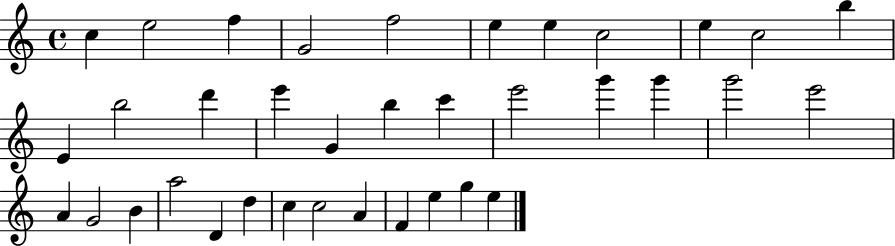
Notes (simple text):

C5/q E5/h F5/q G4/h F5/h E5/q E5/q C5/h E5/q C5/h B5/q E4/q B5/h D6/q E6/q G4/q B5/q C6/q E6/h G6/q G6/q G6/h E6/h A4/q G4/h B4/q A5/h D4/q D5/q C5/q C5/h A4/q F4/q E5/q G5/q E5/q